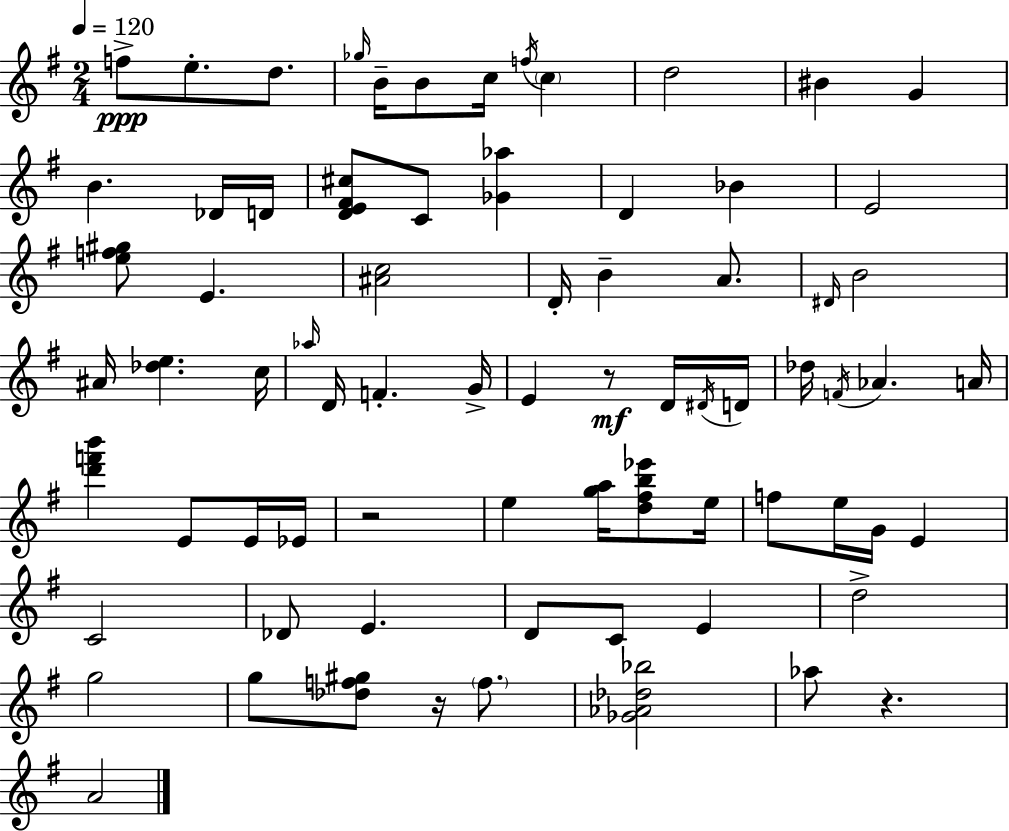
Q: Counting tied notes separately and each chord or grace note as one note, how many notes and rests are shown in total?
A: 74